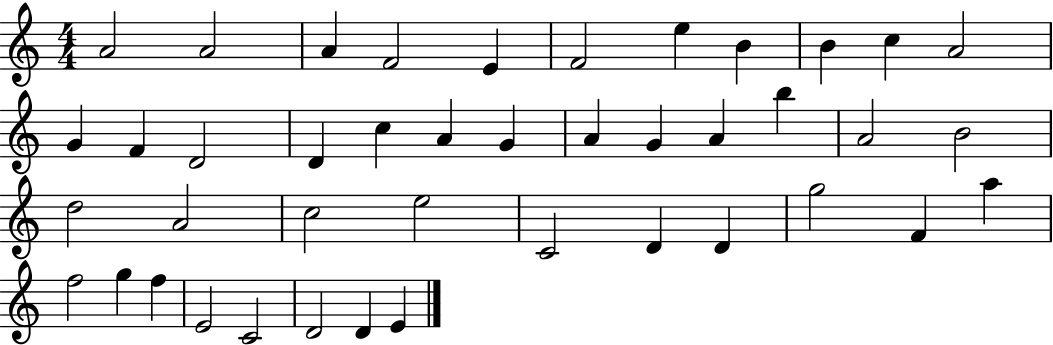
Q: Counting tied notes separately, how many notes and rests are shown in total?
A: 42